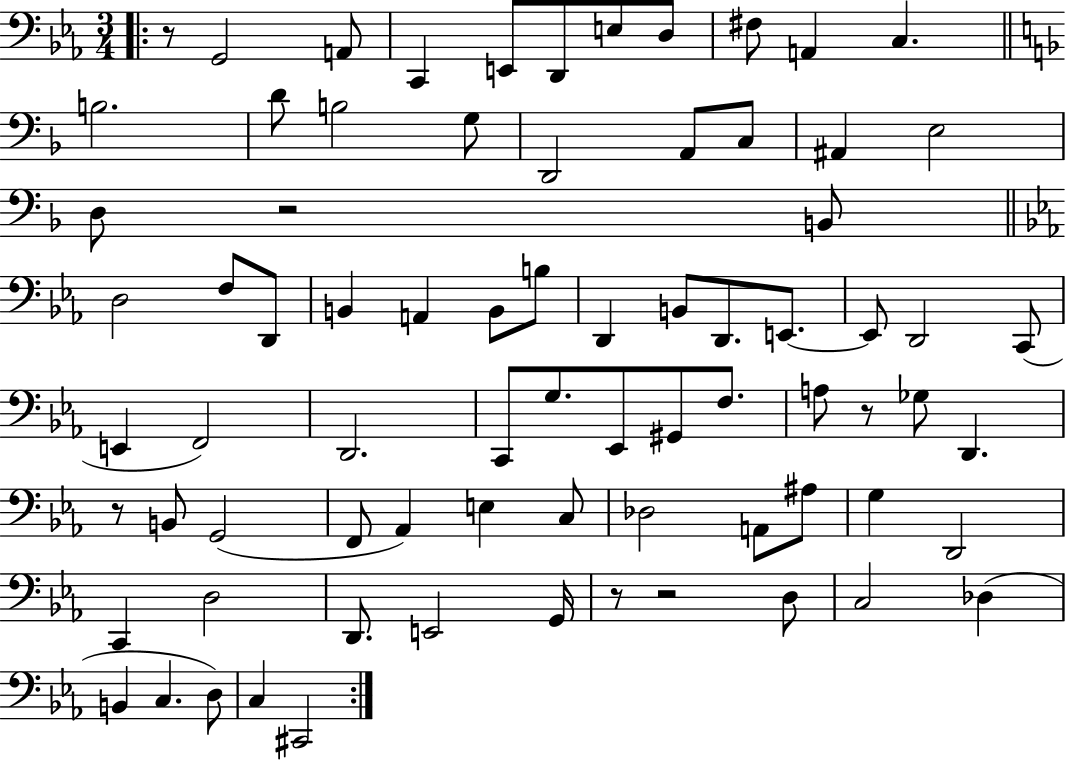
{
  \clef bass
  \numericTimeSignature
  \time 3/4
  \key ees \major
  \repeat volta 2 { \bar ".|:" r8 g,2 a,8 | c,4 e,8 d,8 e8 d8 | fis8 a,4 c4. | \bar "||" \break \key f \major b2. | d'8 b2 g8 | d,2 a,8 c8 | ais,4 e2 | \break d8 r2 b,8 | \bar "||" \break \key c \minor d2 f8 d,8 | b,4 a,4 b,8 b8 | d,4 b,8 d,8. e,8.~ | e,8 d,2 c,8( | \break e,4 f,2) | d,2. | c,8 g8. ees,8 gis,8 f8. | a8 r8 ges8 d,4. | \break r8 b,8 g,2( | f,8 aes,4) e4 c8 | des2 a,8 ais8 | g4 d,2 | \break c,4 d2 | d,8. e,2 g,16 | r8 r2 d8 | c2 des4( | \break b,4 c4. d8) | c4 cis,2 | }
}